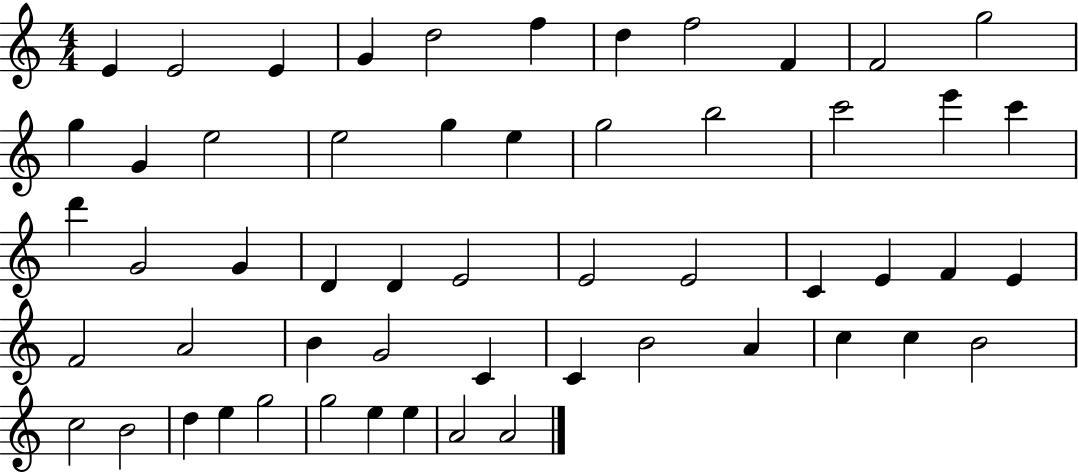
E4/q E4/h E4/q G4/q D5/h F5/q D5/q F5/h F4/q F4/h G5/h G5/q G4/q E5/h E5/h G5/q E5/q G5/h B5/h C6/h E6/q C6/q D6/q G4/h G4/q D4/q D4/q E4/h E4/h E4/h C4/q E4/q F4/q E4/q F4/h A4/h B4/q G4/h C4/q C4/q B4/h A4/q C5/q C5/q B4/h C5/h B4/h D5/q E5/q G5/h G5/h E5/q E5/q A4/h A4/h